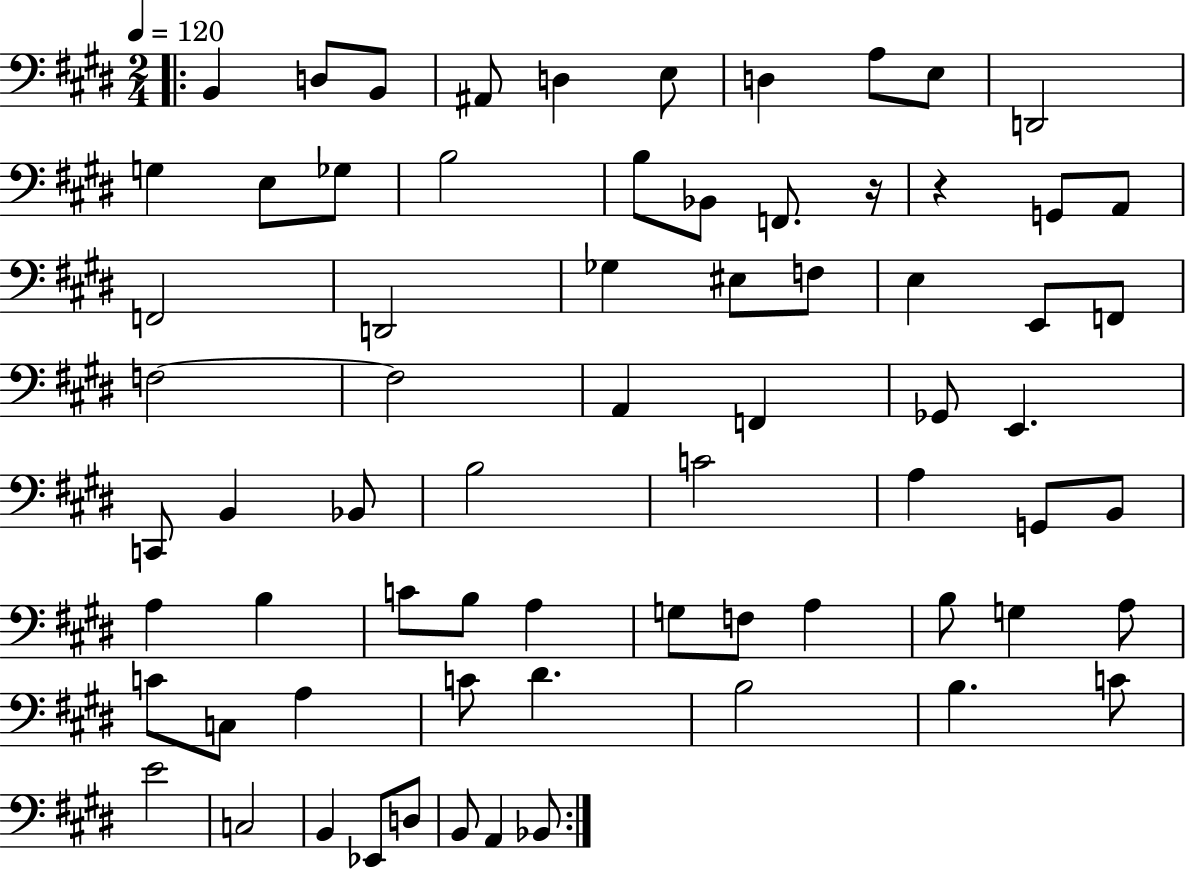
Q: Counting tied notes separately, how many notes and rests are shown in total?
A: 70